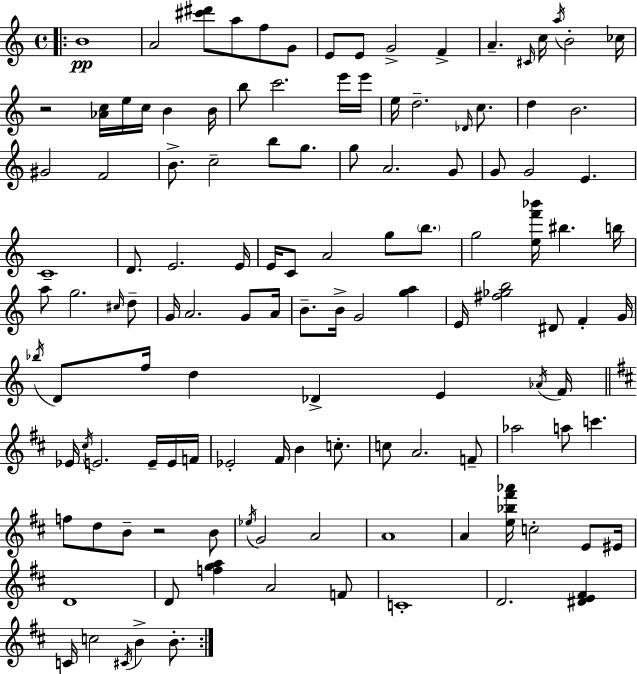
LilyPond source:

{
  \clef treble
  \time 4/4
  \defaultTimeSignature
  \key c \major
  \repeat volta 2 { \bar ".|:" b'1\pp | a'2 <cis''' dis'''>8 a''8 f''8 g'8 | e'8 e'8 g'2-> f'4-> | a'4.-- \grace { cis'16 } c''16 \acciaccatura { a''16 } b'2-. ces''16 | \break r2 <aes' c''>16 e''16 c''16 b'4 b'16 | b''8 c'''2. e'''16 e'''16 | e''16 d''2.-- \grace { des'16 } c''8. | d''4 b'2. | \break gis'2 f'2 | b'8.-> c''2-- b''8 g''8. | g''8 a'2. g'8 | g'8 g'2 e'4. | \break c'1-- | d'8. e'2. e'16 | e'16 c'8 a'2 g''8 \parenthesize b''8. | g''2 <e'' f''' bes'''>16 bis''4. b''16 | \break a''8 g''2. \grace { cis''16 } d''8-- | g'16 a'2. g'8 a'16 | b'8.-- b'16-> g'2 <g'' a''>4 | e'16 <fis'' ges'' b''>2 dis'8 f'4-. g'16 | \break \acciaccatura { bes''16 } d'8 f''16 d''4 des'4-> e'4 \acciaccatura { aes'16 } f'16 | \bar "||" \break \key d \major ees'16 \acciaccatura { cis''16 } e'2. e'16-- e'16 f'16 | ees'2-. fis'16 b'4 c''8.-. | c''8 a'2. f'8-- | aes''2 a''8 c'''4. | \break f''8 d''8 b'8-- r2 b'8 | \acciaccatura { ees''16 } g'2 a'2 | a'1 | a'4 <e'' bes'' fis''' aes'''>16 c''2-. e'8 eis'16 | \break d'1 | d'8 <f'' g'' a''>4 a'2 f'8 | c'1-. | d'2. <dis' e' fis'>4 | \break c'16 c''2 \acciaccatura { cis'16 } b'4-> b'8.-. | }
}